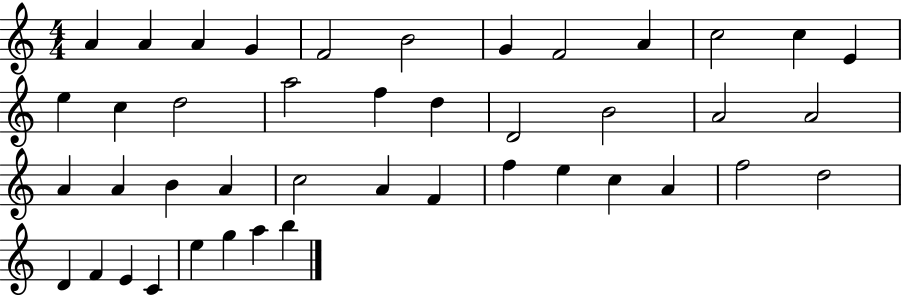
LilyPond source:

{
  \clef treble
  \numericTimeSignature
  \time 4/4
  \key c \major
  a'4 a'4 a'4 g'4 | f'2 b'2 | g'4 f'2 a'4 | c''2 c''4 e'4 | \break e''4 c''4 d''2 | a''2 f''4 d''4 | d'2 b'2 | a'2 a'2 | \break a'4 a'4 b'4 a'4 | c''2 a'4 f'4 | f''4 e''4 c''4 a'4 | f''2 d''2 | \break d'4 f'4 e'4 c'4 | e''4 g''4 a''4 b''4 | \bar "|."
}